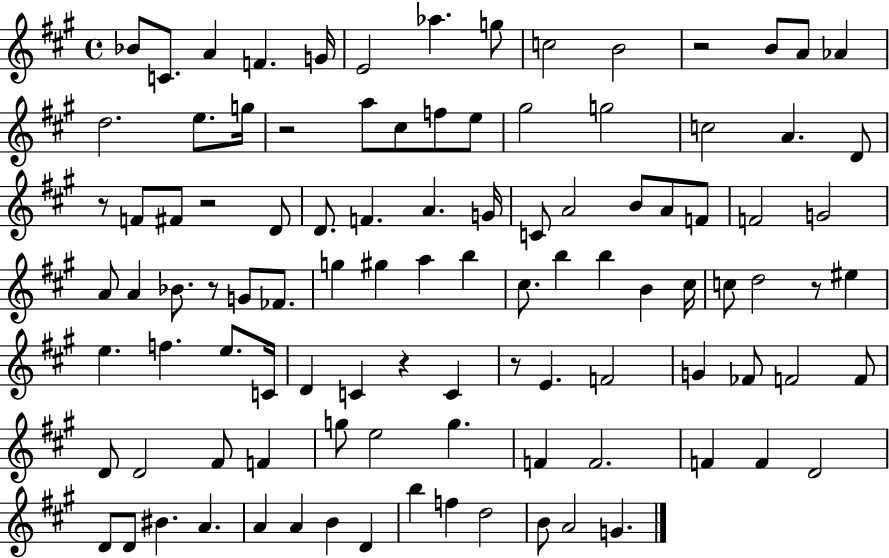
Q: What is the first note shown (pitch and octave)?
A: Bb4